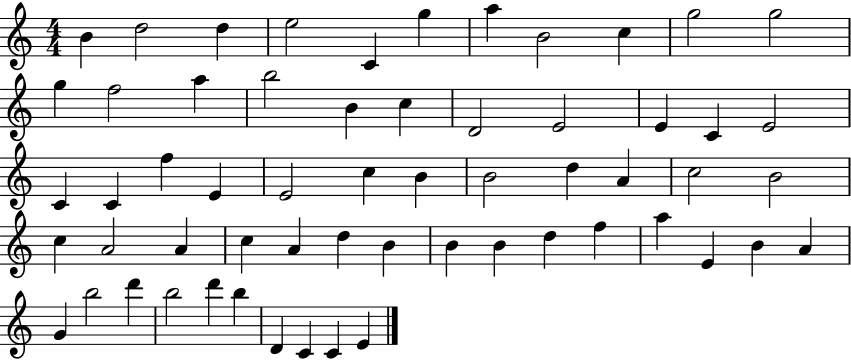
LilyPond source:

{
  \clef treble
  \numericTimeSignature
  \time 4/4
  \key c \major
  b'4 d''2 d''4 | e''2 c'4 g''4 | a''4 b'2 c''4 | g''2 g''2 | \break g''4 f''2 a''4 | b''2 b'4 c''4 | d'2 e'2 | e'4 c'4 e'2 | \break c'4 c'4 f''4 e'4 | e'2 c''4 b'4 | b'2 d''4 a'4 | c''2 b'2 | \break c''4 a'2 a'4 | c''4 a'4 d''4 b'4 | b'4 b'4 d''4 f''4 | a''4 e'4 b'4 a'4 | \break g'4 b''2 d'''4 | b''2 d'''4 b''4 | d'4 c'4 c'4 e'4 | \bar "|."
}